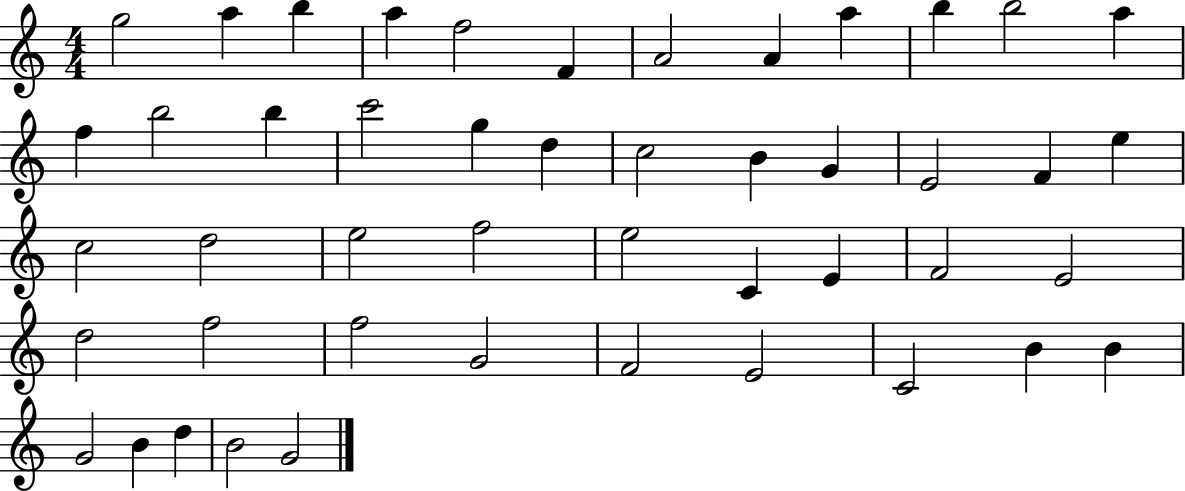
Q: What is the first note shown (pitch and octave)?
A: G5